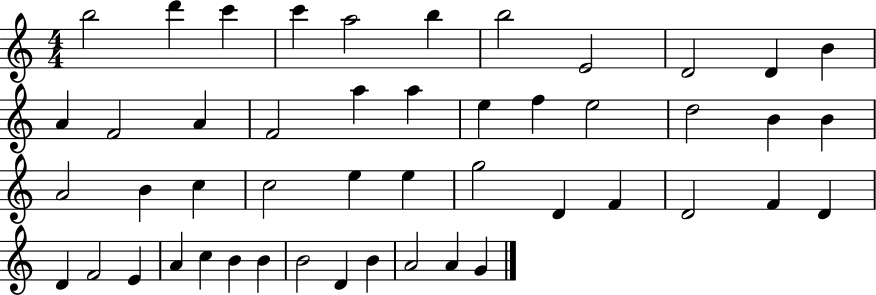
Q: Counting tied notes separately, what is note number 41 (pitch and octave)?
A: B4